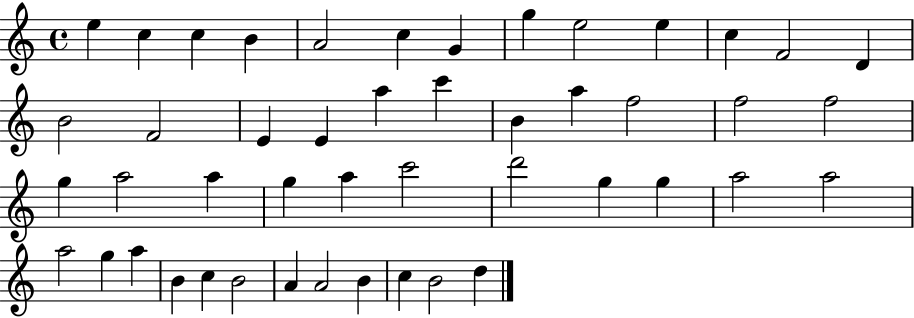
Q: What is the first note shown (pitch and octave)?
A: E5